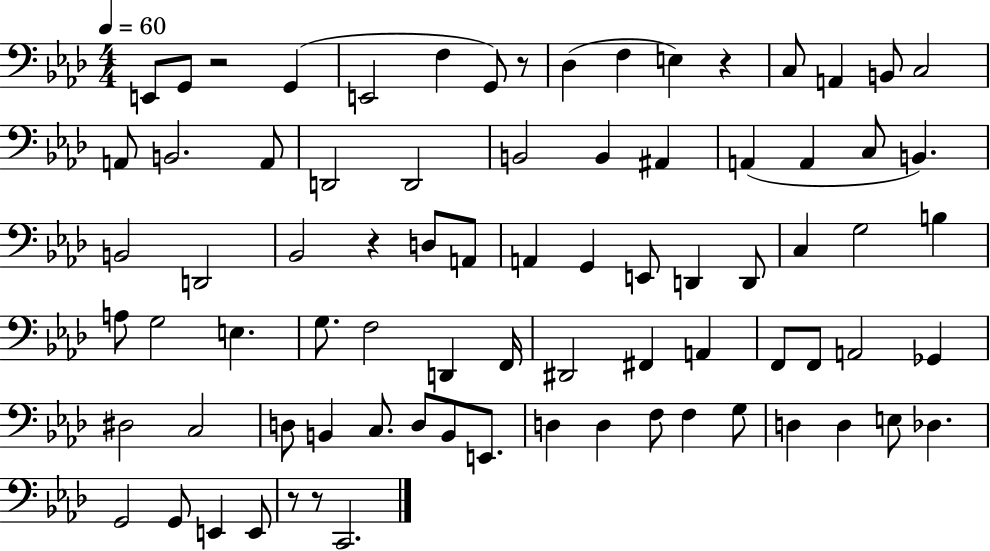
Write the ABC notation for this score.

X:1
T:
M:4/4
L:1/8
Q:1/4=60
K:Ab clef=bass
=E,, G,, z4 (G,,2 | =E,,4 F,2 G,,) z | (D,2 F,2 =E,2) z2 | C, =A,,2 =B,, C,4 |
=A,, =B,,6 =A,, | =D,,4 =D,,4 | =B,,4 =B,,2 ^A,,2 | (=A,,2 =A,,2 C, =B,,3) |
=B,,4 =D,,4 | B,,4 z2 =D, =A,, | =A,,2 G,,2 =E,, =D,,2 =D,, | C,2 G,4 =B,2 |
=A, G,4 =E,3 | G,3/2 F,4 =D,,2 F,,/2 | ^D,,4 ^F,,2 =A,,2 | F,, F,, =A,,4 _G,,2 |
^D,4 C,4 | =D, =B,,2 C,3/2 =D, =B,, =E,,3/2 | =D,2 =D,2 F, F,2 G, | =D,2 =D,2 =E, _D,3 |
G,,4 G,, =E,,2 =E,, | z z C,,6 |]